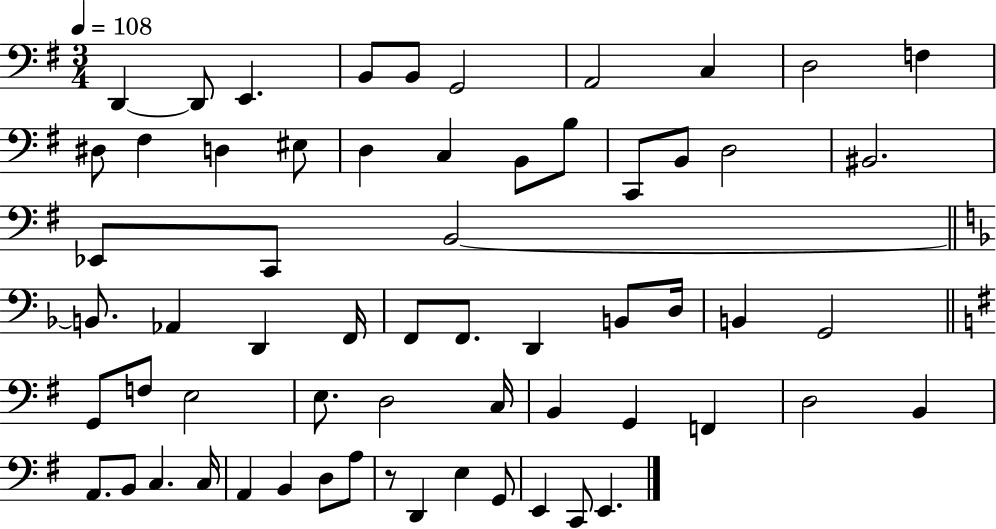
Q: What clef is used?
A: bass